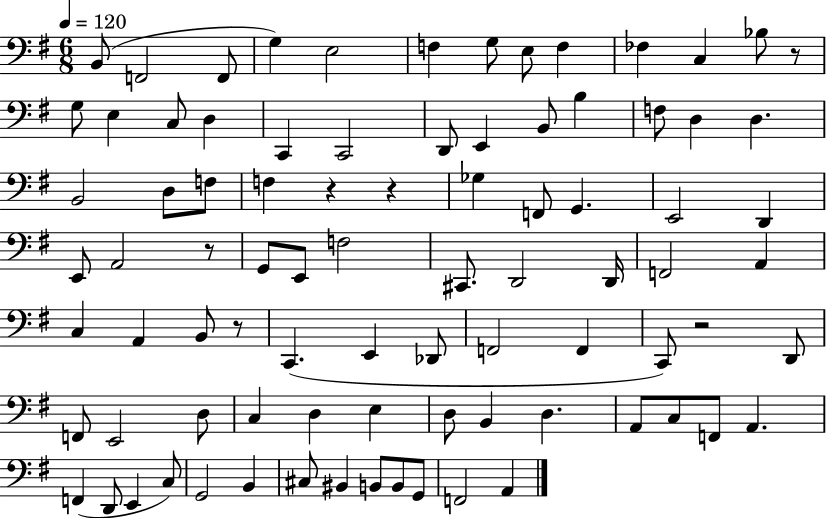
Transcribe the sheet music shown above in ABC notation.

X:1
T:
M:6/8
L:1/8
Q:1/4=120
K:G clef=bass
(B,, =F,,4 =F,, | G,2) E,4 | =F,2 G, E, =F,2 | _F,2 C,2 _B, z |
G, E,2 C, D,2 | C,,2 C,,4 | D,, E,,2 B,, B,2 | =F, D,2 D,3 |
B,,4 D, =F, | =F,2 z2 z2 | _G,2 =F,, =G,,3 | E,,4 D,,2 |
E,, A,,4 z | G,, E,, =F,4 | ^C,,3/2 D,,4 D,,/2 | =F,,4 A,,2 |
C,2 A,,2 B,, z | (C,,3 E,,2 _D,, | =F,,4 =F,,2 | C,,) z4 D,, |
=F,, E,,4 D, | C,2 D,2 E,2 | D, B,,2 D,3 | A,, C, =F,, A,,3 |
(=F,,2 D,, E,,2 C,) | G,,4 B,,2 | ^C, ^B,,2 =B,, =B,, G,, | =F,,4 A,,2 |]